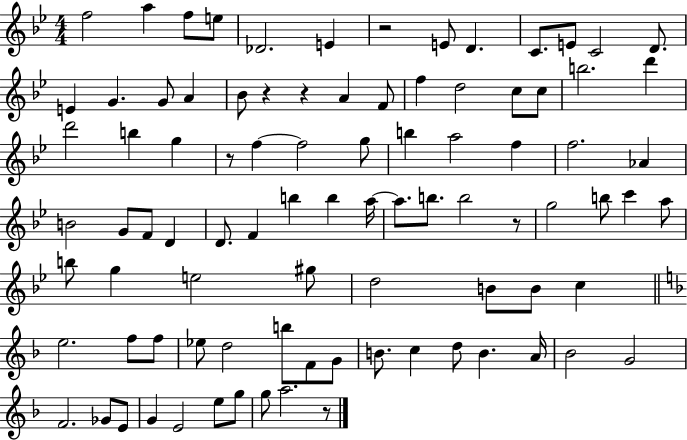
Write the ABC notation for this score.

X:1
T:
M:4/4
L:1/8
K:Bb
f4 a2 f =e | _D6 =E2 | z4 =E D3 | C3/2 =E C4 D3/2 |
=E2 G3 G A2 | B z2 z2 A2 F | f2 d4 c c | =b6 d'2 |
d'4 =b2 g2 | z f2- f4 g | =b2 a4 f2 | f6 _A2 |
=B4 G F D2 | D3/2 F2 =b2 =b2 a/2- | a3/2 =b3/2 =b4 z | g4 =b c'2 a |
=b g2 =e4 ^g | d4 =B =B c2 ||
K:F
e6 f f | _e d4 =b F G | =B3/2 c2 d =B3 A/2 | B4 G4 |
F6 _G E | G2 E4 e g | g a6 z |]